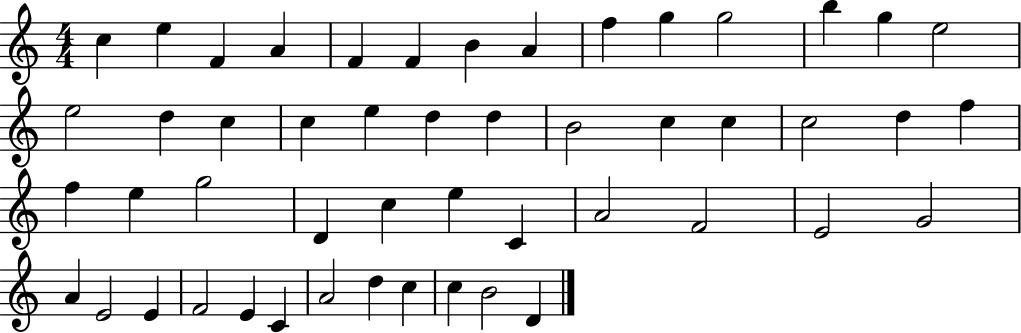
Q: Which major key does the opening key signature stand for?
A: C major